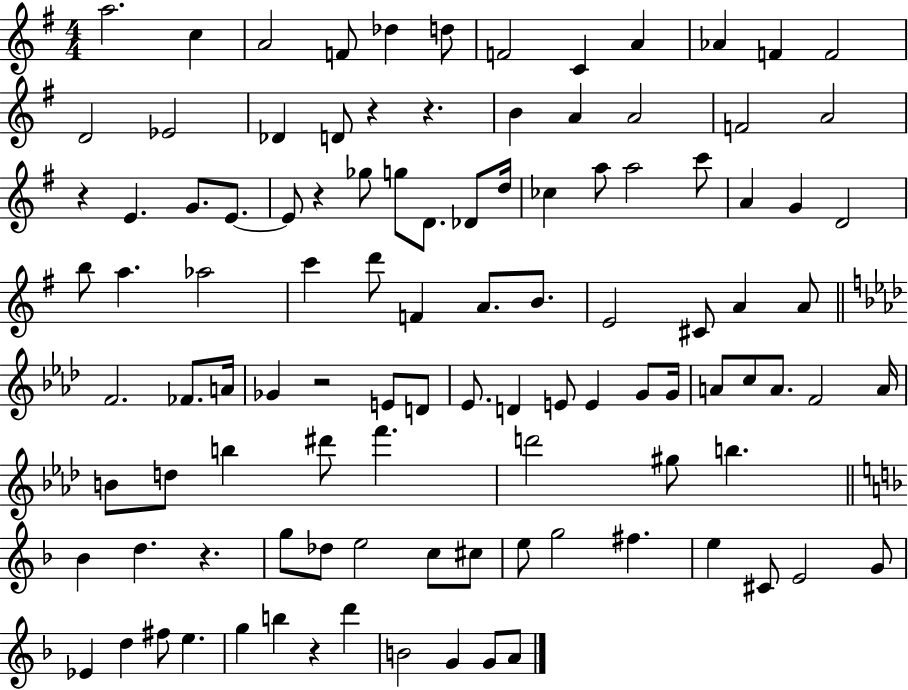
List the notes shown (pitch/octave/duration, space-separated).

A5/h. C5/q A4/h F4/e Db5/q D5/e F4/h C4/q A4/q Ab4/q F4/q F4/h D4/h Eb4/h Db4/q D4/e R/q R/q. B4/q A4/q A4/h F4/h A4/h R/q E4/q. G4/e. E4/e. E4/e R/q Gb5/e G5/e D4/e. Db4/e D5/s Cb5/q A5/e A5/h C6/e A4/q G4/q D4/h B5/e A5/q. Ab5/h C6/q D6/e F4/q A4/e. B4/e. E4/h C#4/e A4/q A4/e F4/h. Fb4/e. A4/s Gb4/q R/h E4/e D4/e Eb4/e. D4/q E4/e E4/q G4/e G4/s A4/e C5/e A4/e. F4/h A4/s B4/e D5/e B5/q D#6/e F6/q. D6/h G#5/e B5/q. Bb4/q D5/q. R/q. G5/e Db5/e E5/h C5/e C#5/e E5/e G5/h F#5/q. E5/q C#4/e E4/h G4/e Eb4/q D5/q F#5/e E5/q. G5/q B5/q R/q D6/q B4/h G4/q G4/e A4/e